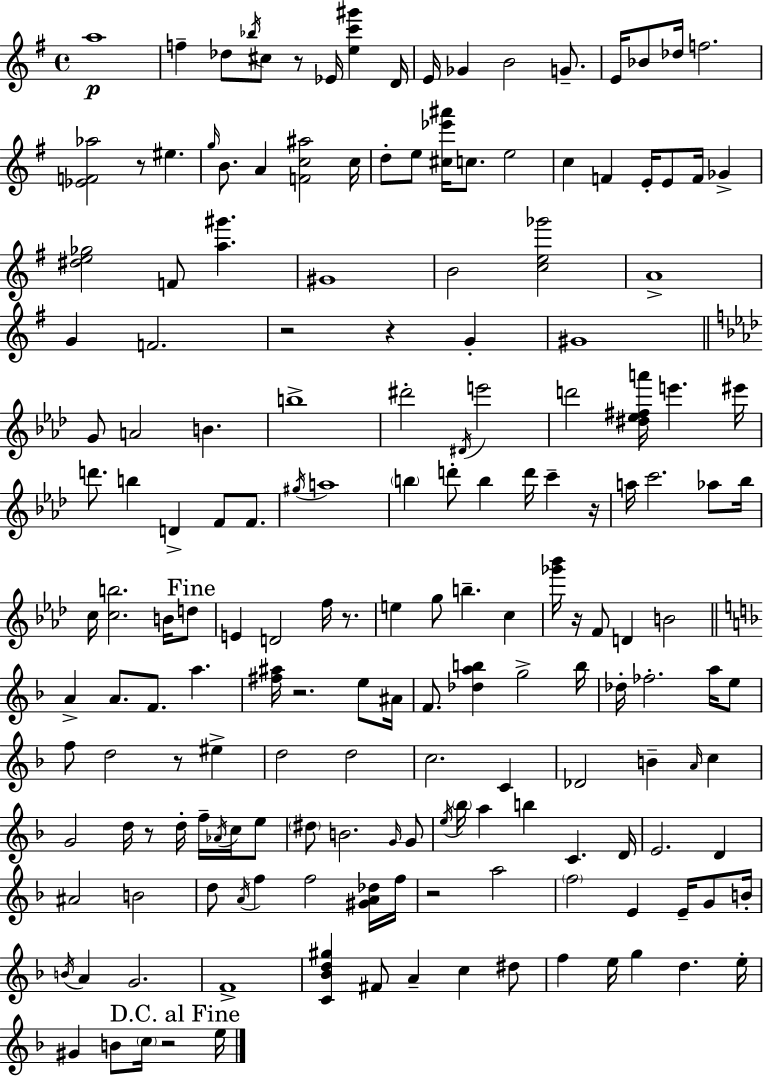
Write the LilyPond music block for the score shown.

{
  \clef treble
  \time 4/4
  \defaultTimeSignature
  \key e \minor
  a''1\p | f''4-- des''8 \acciaccatura { bes''16 } cis''8 r8 ees'16 <e'' c''' gis'''>4 d'16 | e'16 ges'4 b'2 g'8.-- | e'16 bes'8 des''16 f''2. | \break <ees' f' aes''>2 r8 eis''4. | \grace { g''16 } b'8. a'4 <f' c'' ais''>2 c''16 | d''8-. e''8 <cis'' ees''' ais'''>16 c''8. e''2 | c''4 f'4 e'16-. e'8 f'16 ges'4-> | \break <dis'' e'' ges''>2 f'8 <a'' gis'''>4. | gis'1 | b'2 <c'' e'' ges'''>2 | a'1-> | \break g'4 f'2. | r2 r4 g'4-. | gis'1 | \bar "||" \break \key aes \major g'8 a'2 b'4. | b''1-> | dis'''2-. \acciaccatura { dis'16 } e'''2 | d'''2 <dis'' ees'' fis'' a'''>16 e'''4. eis'''16 | \break d'''8. b''4 d'4-> f'8 f'8. | \acciaccatura { gis''16 } a''1 | \parenthesize b''4 d'''8-. b''4 d'''16 c'''4-- r16 | a''16 c'''2. aes''8 bes''16 | \break c''16 <c'' b''>2. b'16 d''8 | \once \override Score.RehearsalMark.break-visibility = #begin-of-line-invisible \once \override Score.RehearsalMark.self-alignment-X = #RIGHT \mark "Fine" e'4 d'2 f''16 r8. | e''4 g''8 b''4.-- c''4 | <ges''' bes'''>16 r16 f'8 d'4 b'2 | \break \bar "||" \break \key f \major a'4-> a'8. f'8. a''4. | <fis'' ais''>16 r2. e''8 ais'16 | f'8. <des'' a'' b''>4 g''2-> b''16 | des''16-. fes''2.-. a''16 e''8 | \break f''8 d''2 r8 eis''4-> | d''2 d''2 | c''2. c'4 | des'2 b'4-- \grace { a'16 } c''4 | \break g'2 d''16 r8 d''16-. f''16-- \acciaccatura { aes'16 } c''16 e''8 | \parenthesize dis''8 b'2. \grace { g'16 } g'8 | \acciaccatura { e''16 } \parenthesize bes''16 a''4 b''4 c'4. d'16 | e'2. d'4 | \break ais'2 b'2 | d''8 \acciaccatura { a'16 } f''4 f''2 <gis' a' des''>16 f''16 | r2 a''2 | \parenthesize f''2 e'4 e'16-- g'8 b'16-. | \break \acciaccatura { b'16 } a'4 g'2. | f'1-> | <c' bes' d'' gis''>4 fis'8 a'4-- c''4 dis''8 | f''4 e''16 g''4 d''4. e''16-. | \break gis'4 b'8 \parenthesize c''16 r2 e''16 | \once \override Score.RehearsalMark.break-visibility = #begin-of-line-invisible \once \override Score.RehearsalMark.self-alignment-X = #RIGHT \mark "D.C. al Fine" \bar "|."
}